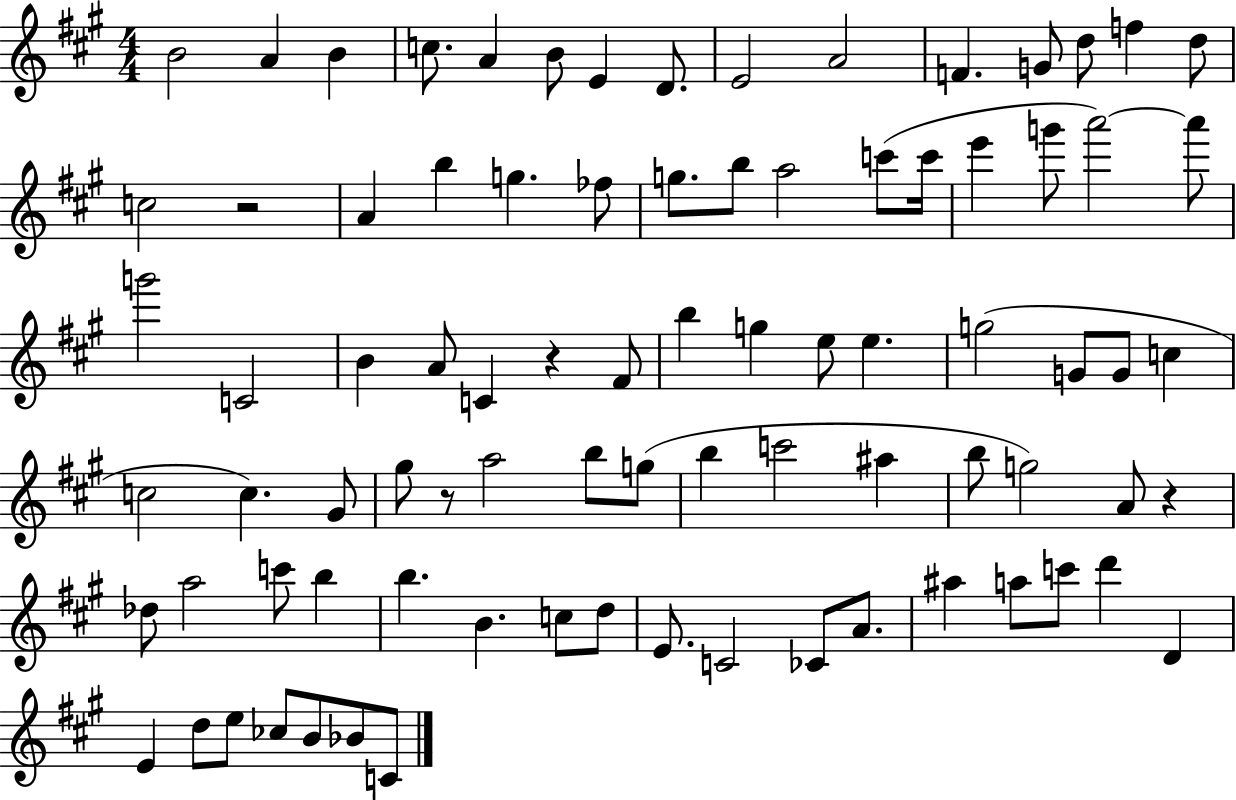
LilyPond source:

{
  \clef treble
  \numericTimeSignature
  \time 4/4
  \key a \major
  b'2 a'4 b'4 | c''8. a'4 b'8 e'4 d'8. | e'2 a'2 | f'4. g'8 d''8 f''4 d''8 | \break c''2 r2 | a'4 b''4 g''4. fes''8 | g''8. b''8 a''2 c'''8( c'''16 | e'''4 g'''8 a'''2~) a'''8 | \break g'''2 c'2 | b'4 a'8 c'4 r4 fis'8 | b''4 g''4 e''8 e''4. | g''2( g'8 g'8 c''4 | \break c''2 c''4.) gis'8 | gis''8 r8 a''2 b''8 g''8( | b''4 c'''2 ais''4 | b''8 g''2) a'8 r4 | \break des''8 a''2 c'''8 b''4 | b''4. b'4. c''8 d''8 | e'8. c'2 ces'8 a'8. | ais''4 a''8 c'''8 d'''4 d'4 | \break e'4 d''8 e''8 ces''8 b'8 bes'8 c'8 | \bar "|."
}